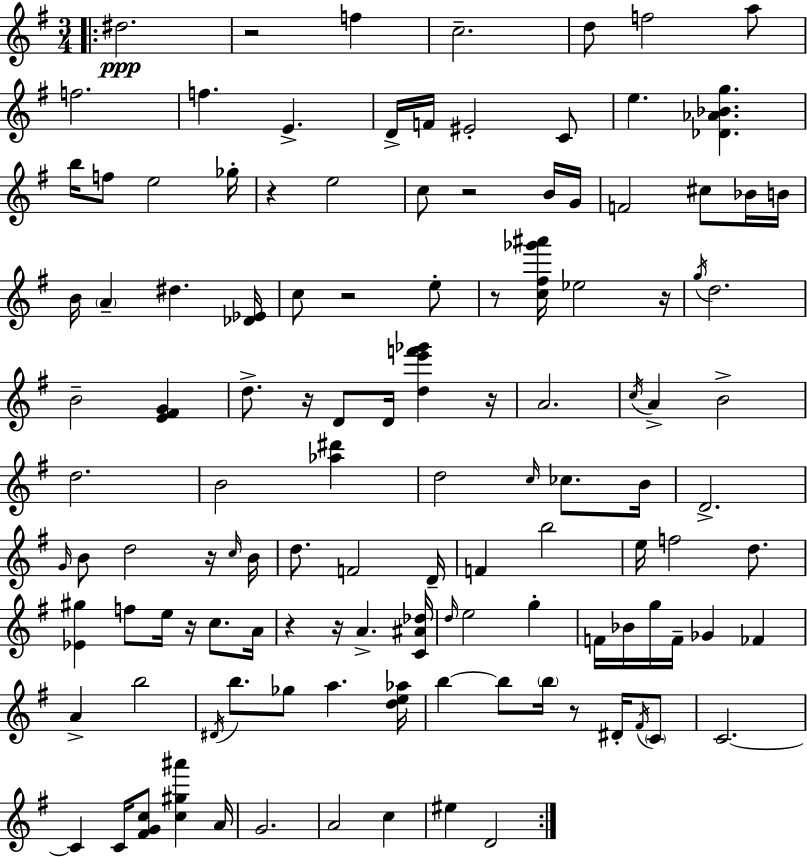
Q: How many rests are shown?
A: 13